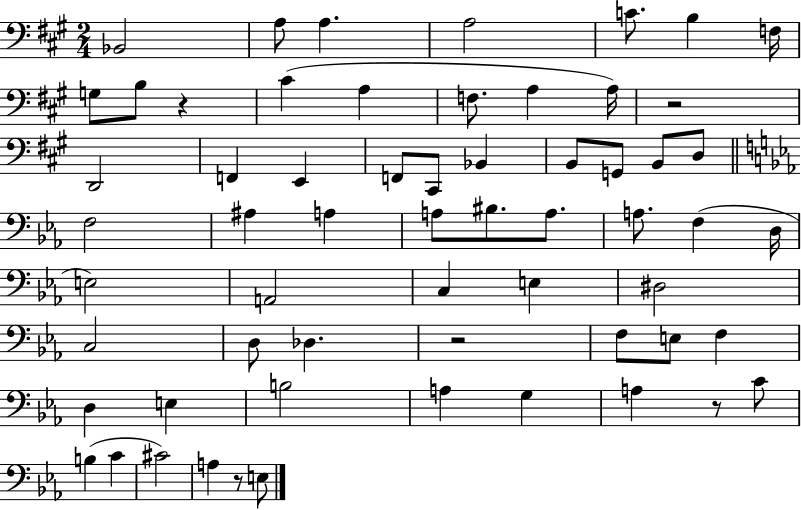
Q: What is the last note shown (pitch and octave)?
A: E3